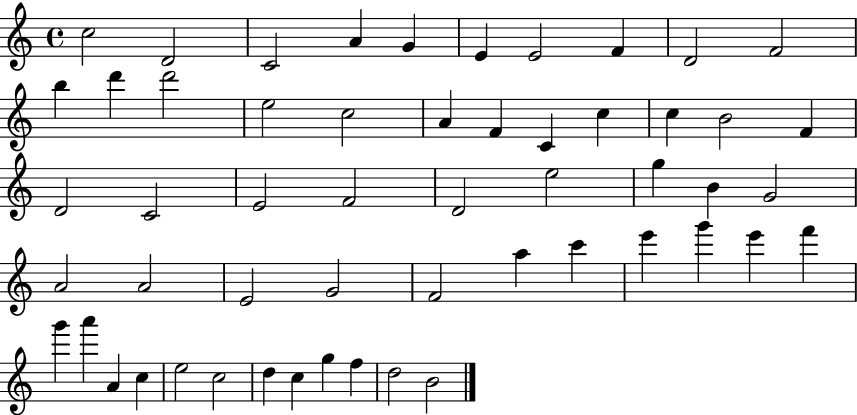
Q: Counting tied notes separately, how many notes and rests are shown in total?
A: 54